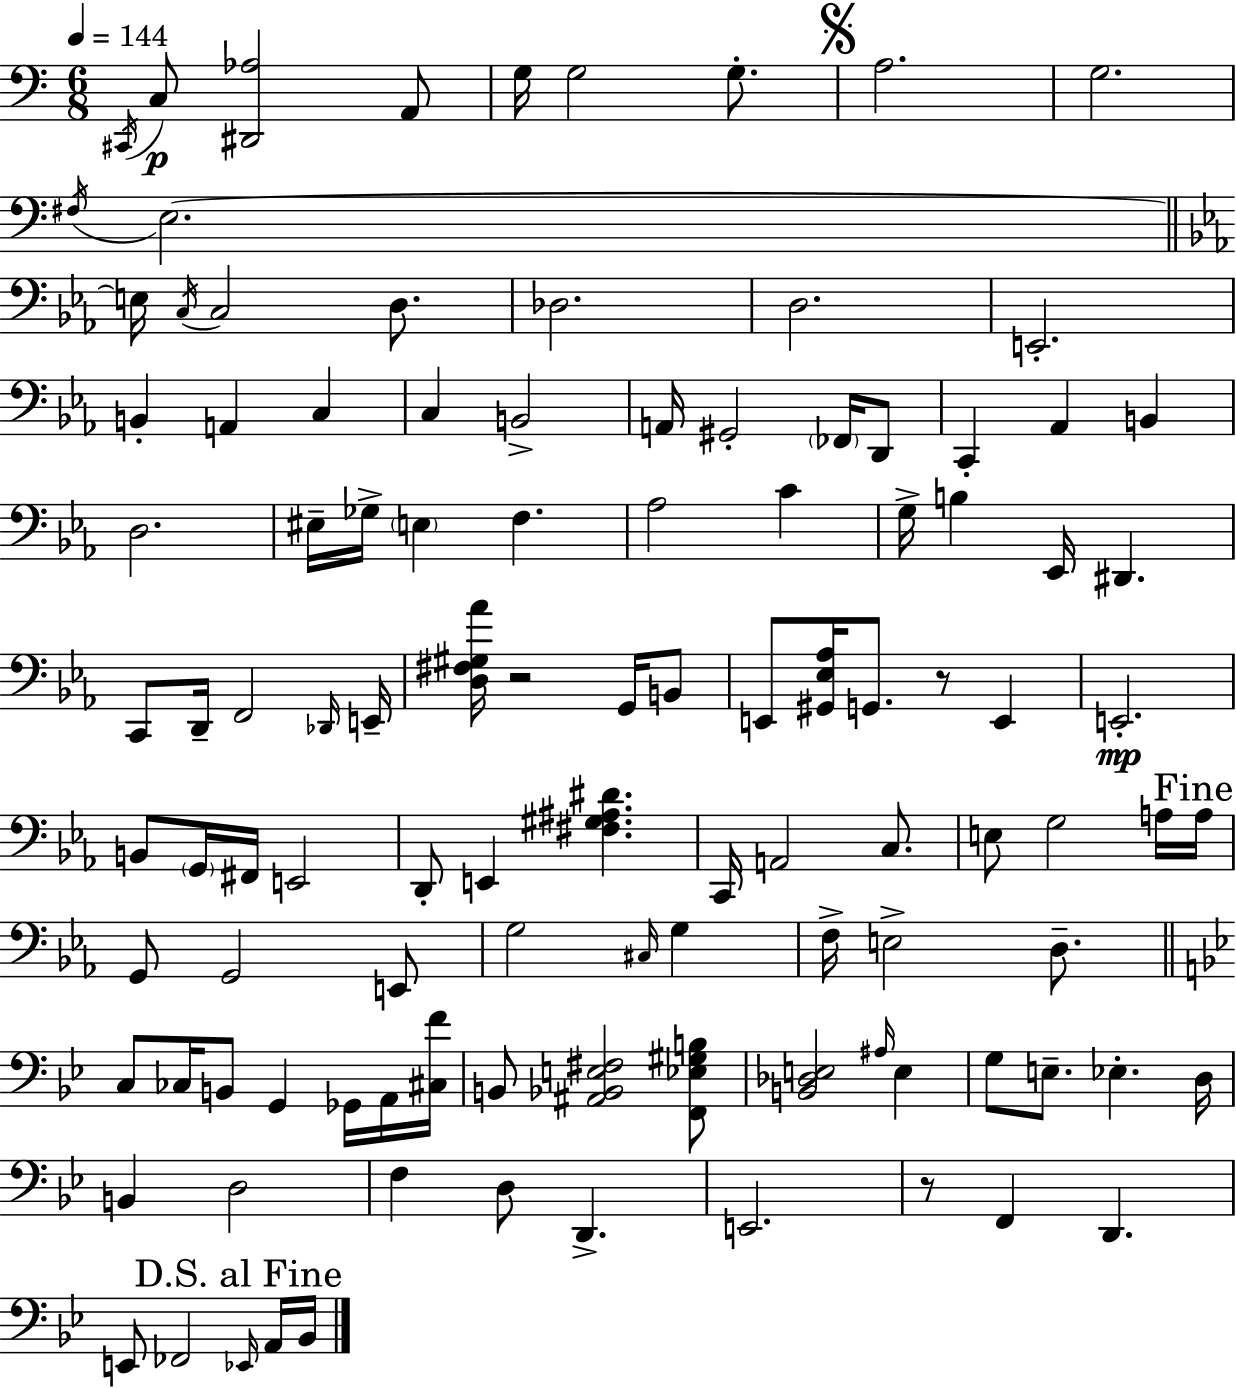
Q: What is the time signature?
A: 6/8